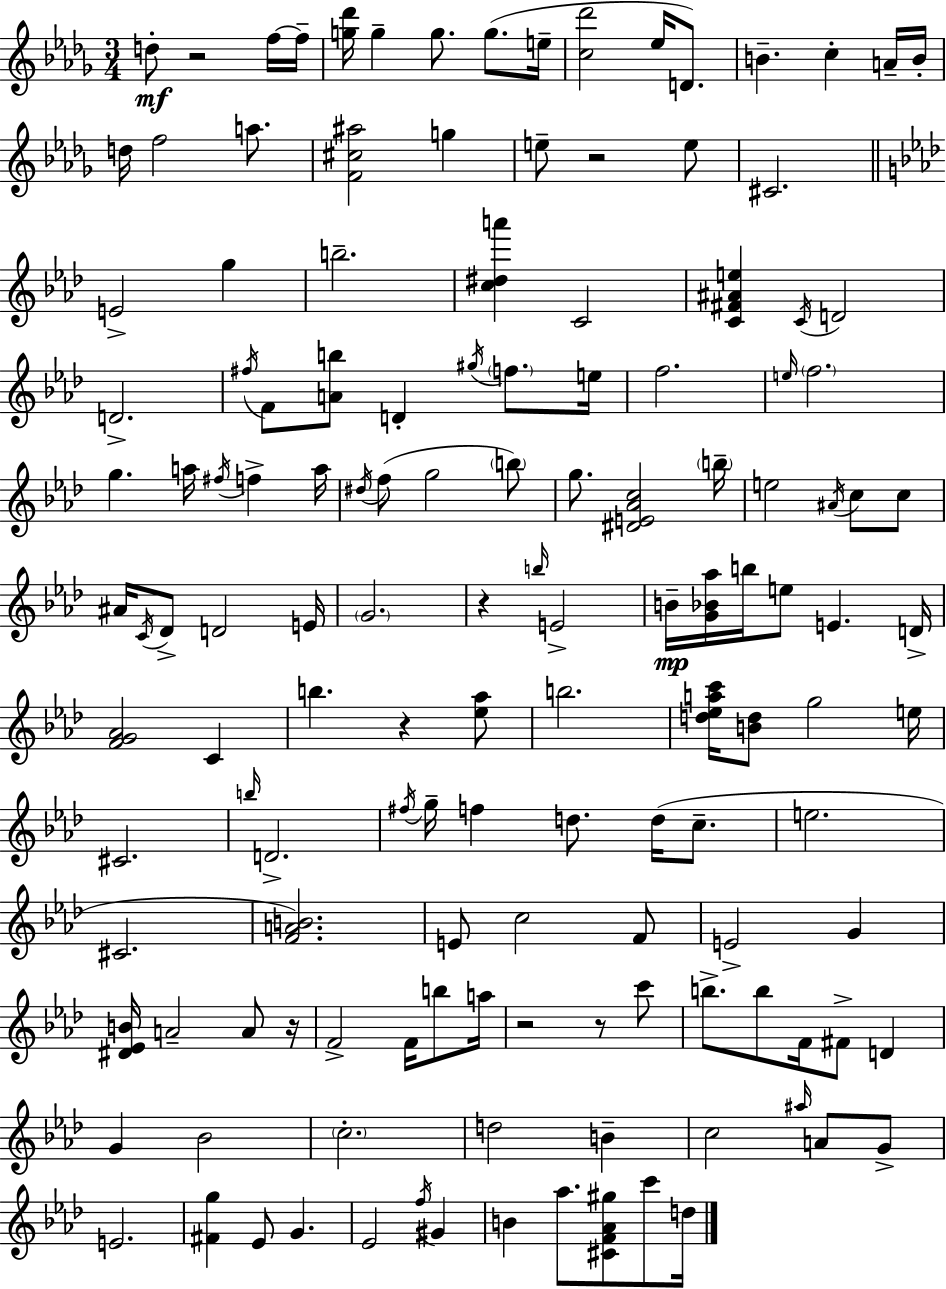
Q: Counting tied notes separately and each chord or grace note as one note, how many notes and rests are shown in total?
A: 139